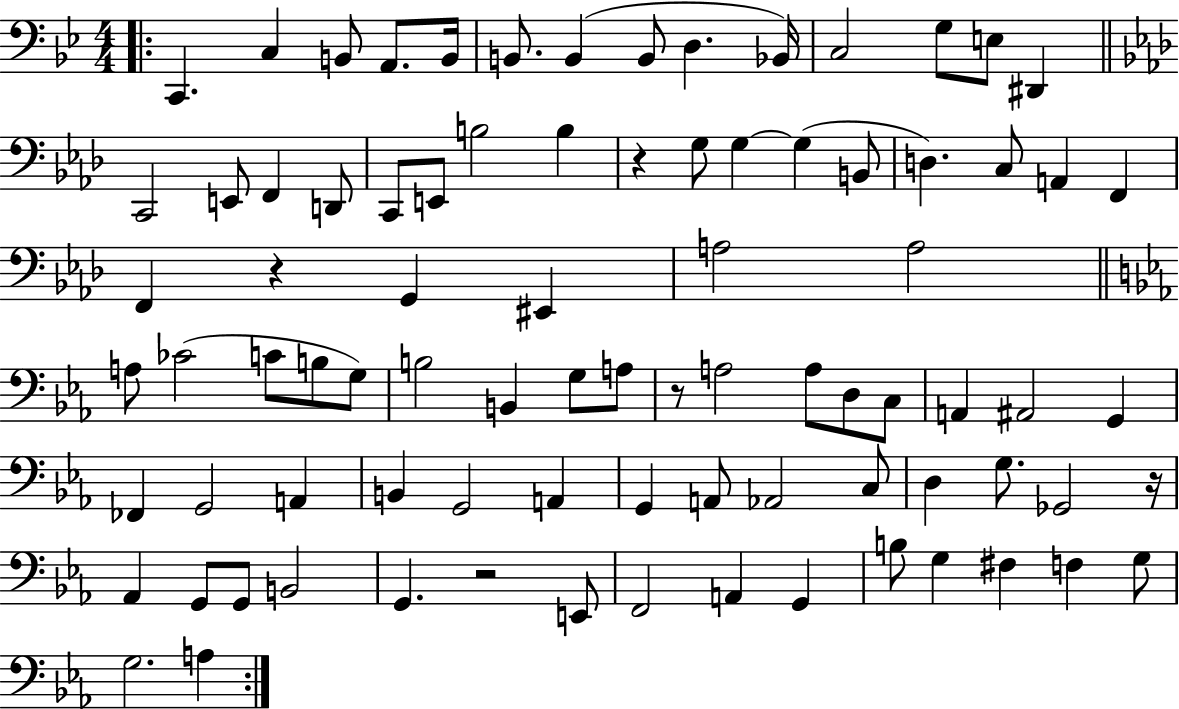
C2/q. C3/q B2/e A2/e. B2/s B2/e. B2/q B2/e D3/q. Bb2/s C3/h G3/e E3/e D#2/q C2/h E2/e F2/q D2/e C2/e E2/e B3/h B3/q R/q G3/e G3/q G3/q B2/e D3/q. C3/e A2/q F2/q F2/q R/q G2/q E#2/q A3/h A3/h A3/e Cb4/h C4/e B3/e G3/e B3/h B2/q G3/e A3/e R/e A3/h A3/e D3/e C3/e A2/q A#2/h G2/q Fb2/q G2/h A2/q B2/q G2/h A2/q G2/q A2/e Ab2/h C3/e D3/q G3/e. Gb2/h R/s Ab2/q G2/e G2/e B2/h G2/q. R/h E2/e F2/h A2/q G2/q B3/e G3/q F#3/q F3/q G3/e G3/h. A3/q